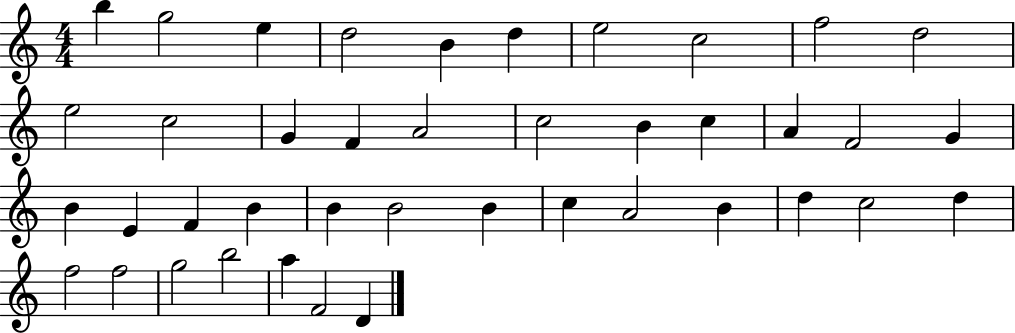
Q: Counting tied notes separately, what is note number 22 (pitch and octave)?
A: B4